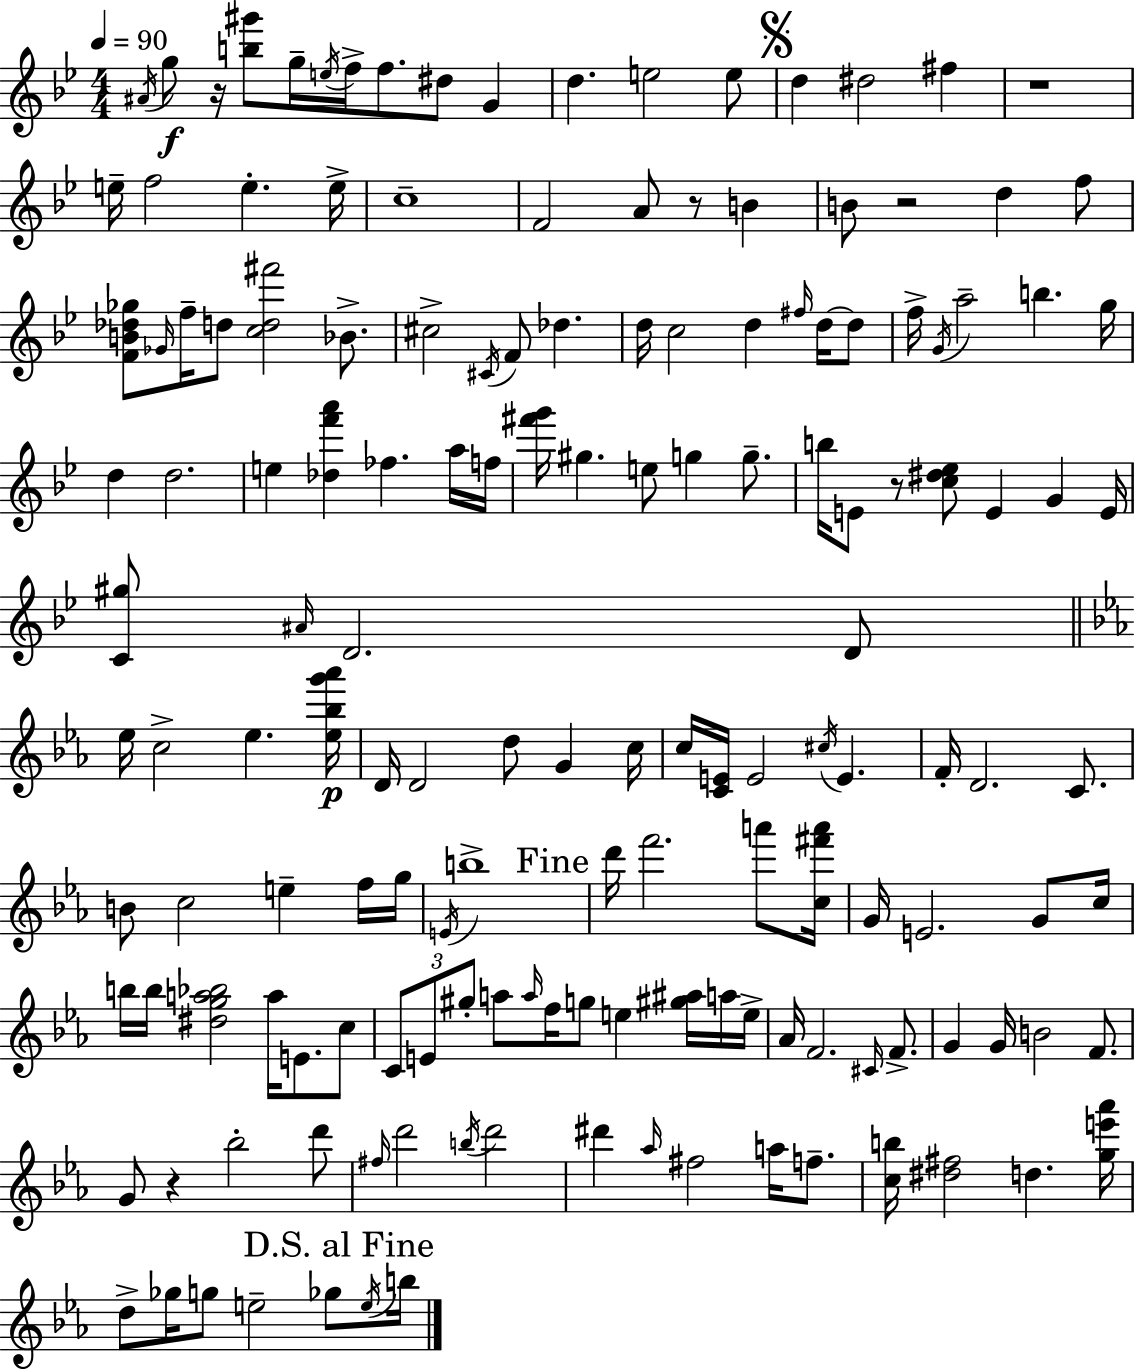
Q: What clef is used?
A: treble